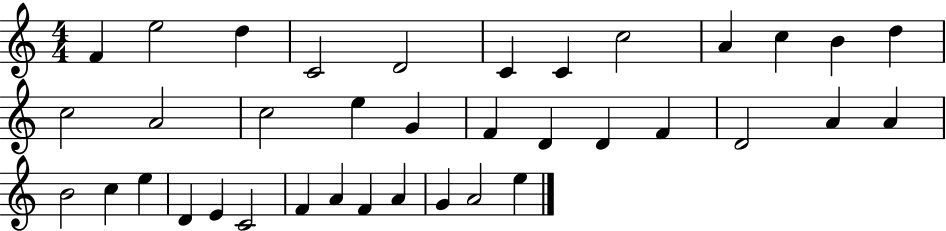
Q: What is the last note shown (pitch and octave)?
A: E5